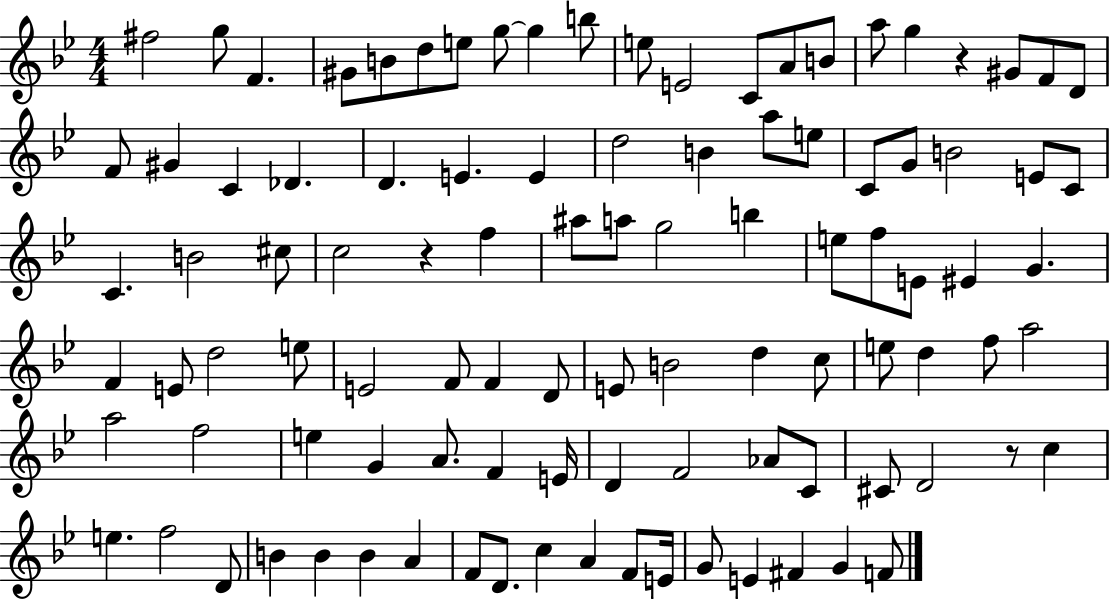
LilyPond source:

{
  \clef treble
  \numericTimeSignature
  \time 4/4
  \key bes \major
  fis''2 g''8 f'4. | gis'8 b'8 d''8 e''8 g''8~ g''4 b''8 | e''8 e'2 c'8 a'8 b'8 | a''8 g''4 r4 gis'8 f'8 d'8 | \break f'8 gis'4 c'4 des'4. | d'4. e'4. e'4 | d''2 b'4 a''8 e''8 | c'8 g'8 b'2 e'8 c'8 | \break c'4. b'2 cis''8 | c''2 r4 f''4 | ais''8 a''8 g''2 b''4 | e''8 f''8 e'8 eis'4 g'4. | \break f'4 e'8 d''2 e''8 | e'2 f'8 f'4 d'8 | e'8 b'2 d''4 c''8 | e''8 d''4 f''8 a''2 | \break a''2 f''2 | e''4 g'4 a'8. f'4 e'16 | d'4 f'2 aes'8 c'8 | cis'8 d'2 r8 c''4 | \break e''4. f''2 d'8 | b'4 b'4 b'4 a'4 | f'8 d'8. c''4 a'4 f'8 e'16 | g'8 e'4 fis'4 g'4 f'8 | \break \bar "|."
}